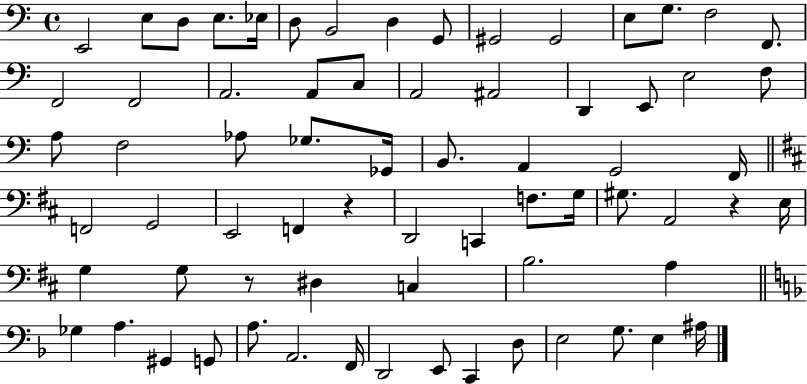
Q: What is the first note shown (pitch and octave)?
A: E2